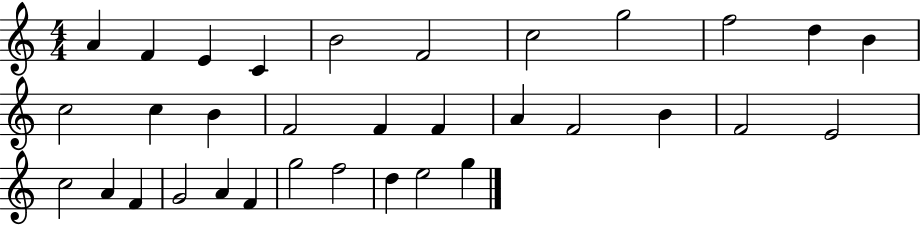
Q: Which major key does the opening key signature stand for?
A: C major